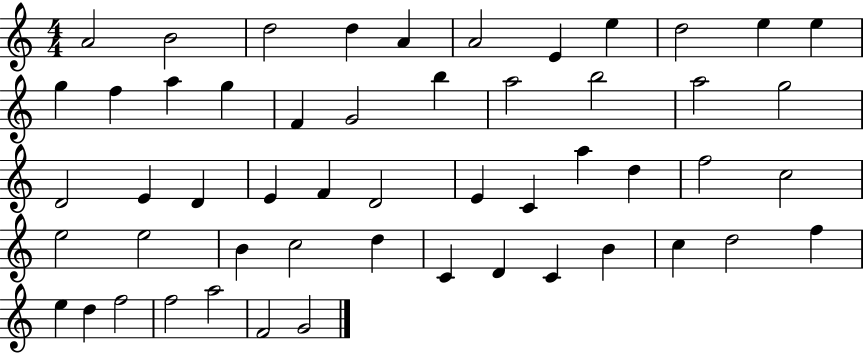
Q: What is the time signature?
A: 4/4